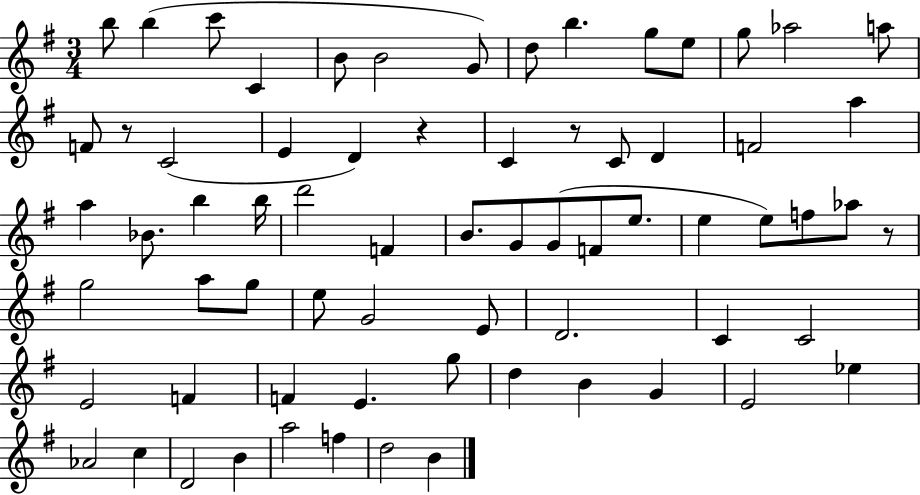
B5/e B5/q C6/e C4/q B4/e B4/h G4/e D5/e B5/q. G5/e E5/e G5/e Ab5/h A5/e F4/e R/e C4/h E4/q D4/q R/q C4/q R/e C4/e D4/q F4/h A5/q A5/q Bb4/e. B5/q B5/s D6/h F4/q B4/e. G4/e G4/e F4/e E5/e. E5/q E5/e F5/e Ab5/e R/e G5/h A5/e G5/e E5/e G4/h E4/e D4/h. C4/q C4/h E4/h F4/q F4/q E4/q. G5/e D5/q B4/q G4/q E4/h Eb5/q Ab4/h C5/q D4/h B4/q A5/h F5/q D5/h B4/q